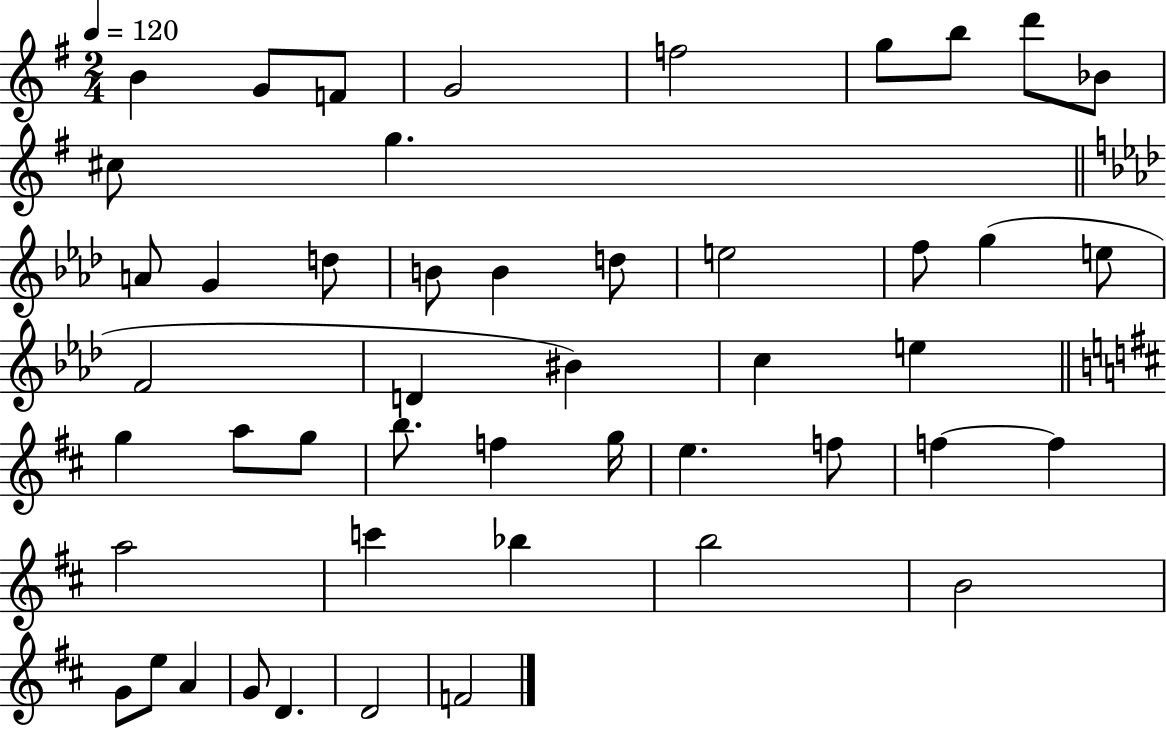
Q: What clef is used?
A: treble